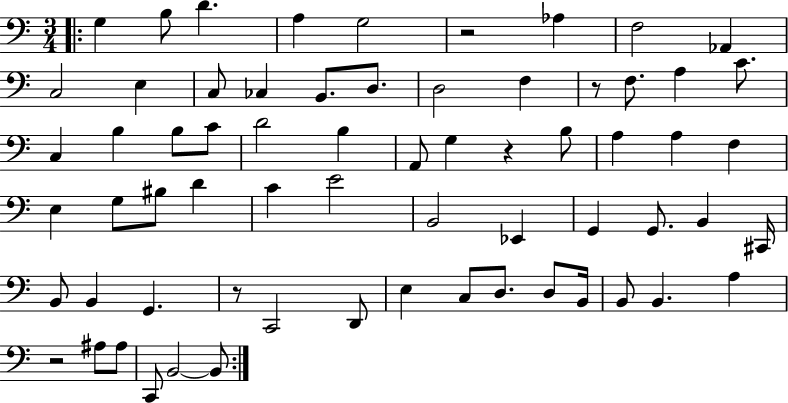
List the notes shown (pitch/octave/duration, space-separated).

G3/q B3/e D4/q. A3/q G3/h R/h Ab3/q F3/h Ab2/q C3/h E3/q C3/e Cb3/q B2/e. D3/e. D3/h F3/q R/e F3/e. A3/q C4/e. C3/q B3/q B3/e C4/e D4/h B3/q A2/e G3/q R/q B3/e A3/q A3/q F3/q E3/q G3/e B#3/e D4/q C4/q E4/h B2/h Eb2/q G2/q G2/e. B2/q C#2/s B2/e B2/q G2/q. R/e C2/h D2/e E3/q C3/e D3/e. D3/e B2/s B2/e B2/q. A3/q R/h A#3/e A#3/e C2/e B2/h B2/e